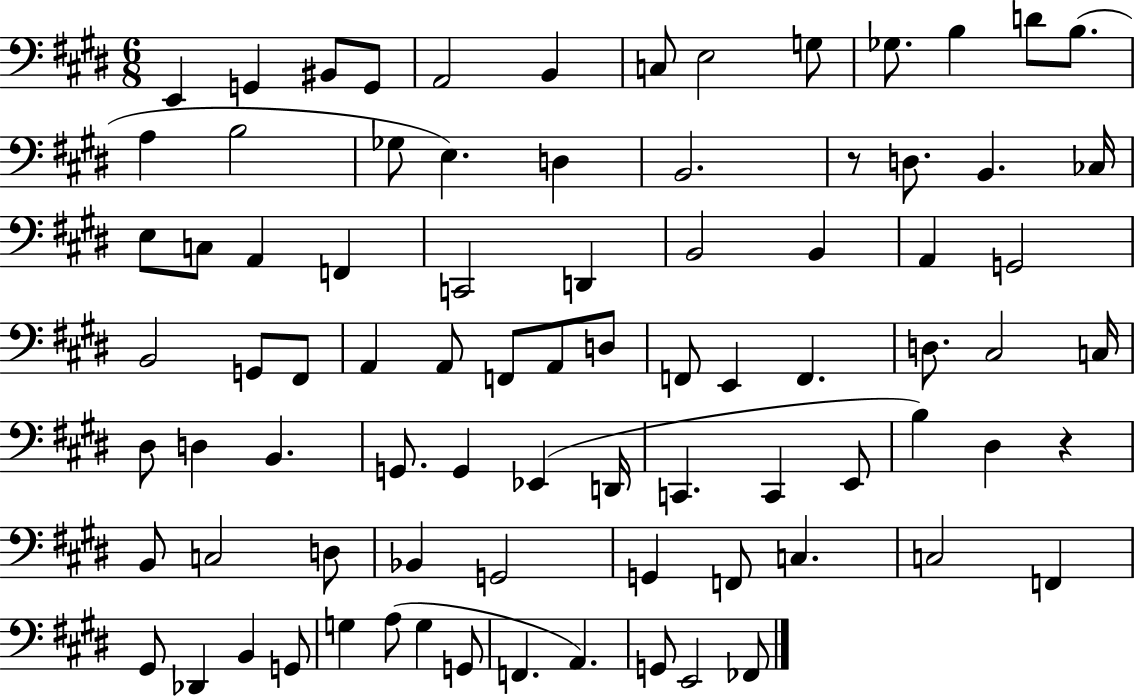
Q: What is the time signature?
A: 6/8